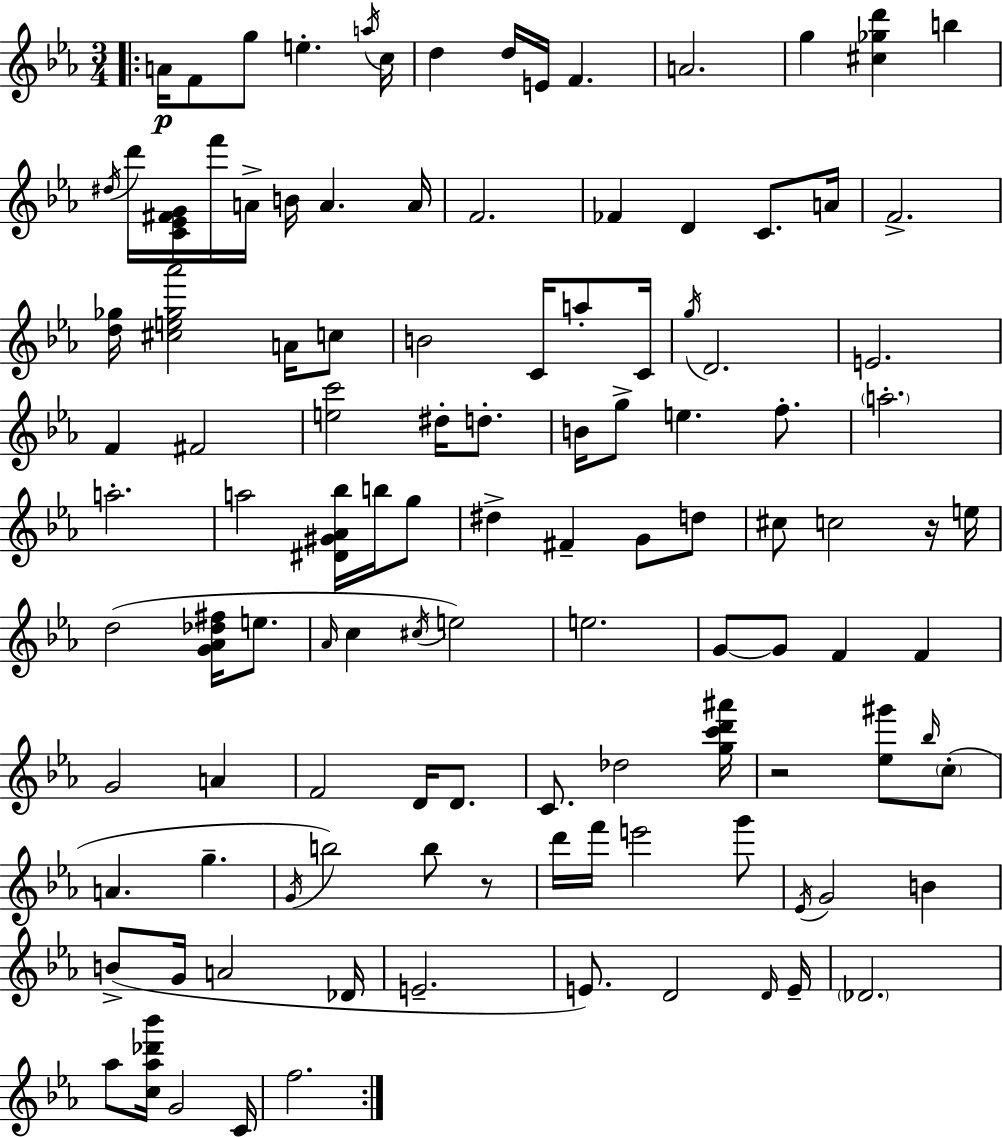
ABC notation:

X:1
T:
M:3/4
L:1/8
K:Cm
|: !p!=A/2 F g .=e3 {/=a/2} c/2 | d2 d/2 =E/2 F3 | =A6 | g2 [^c_gd']2 =b2 |
{/^d/2} =d'/2 [CE^FG]/2 =f'/2 !accent!=A/2 =B/2 =A3 =A/2 | F6 | _F2 D2 C3/2 =A/2 | !accent!F6 |
[d_g]/2 [^c=e_ga']4 =A/2 =c | =B4 C/2 .=a C/2 | {/g/2} D6 | =E6 |
F2 ^F4 | [=ec']4 .^d/2 .=d3/2 | =B/2 !accent!g =e3 .f3/2 | .=a6 |
.=a6 | =a4 [^D^G_Ab]/2 =b/2 =g | !accent!^d2 !tenuto!^F2 G =d | ^c =c4 z/2 =e/2 |
(d4 [GA_d^f]/2 =e3/2 | {A/2} c2 {/^c/2} =e4) | =e6 | G- G F2 F2 |
G4 =A2 | F4 D/2 D3/2 | C3/2 _d4 [gc'=d'^a']/2 | z4 [e^g'] {b/2} (.c |
=A3 !tenuto!g3 | {/G/2} =b4) =b z | d'/2 f'/2 =e'4 g' | {/E/2} G4 =B2 |
(!accent!=B G/2 =A4 _D/2 | !tenuto!=E6 | =E3/2) D4 {D/2} !tenuto!=E/2 | _D6 |
a [ca_d'b']/2 G4 C/2 | f6 :|